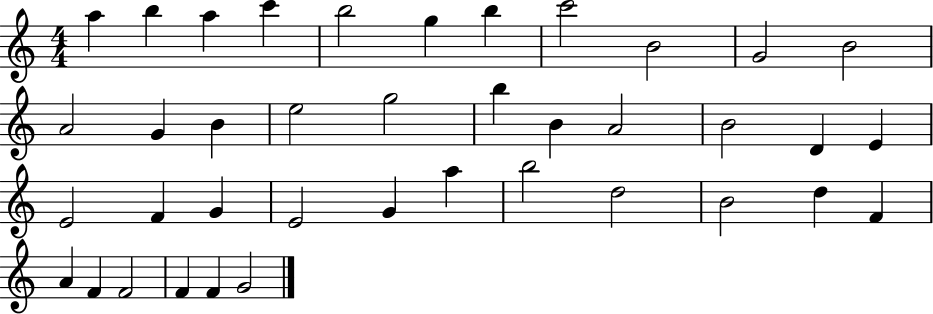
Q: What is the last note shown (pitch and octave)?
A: G4